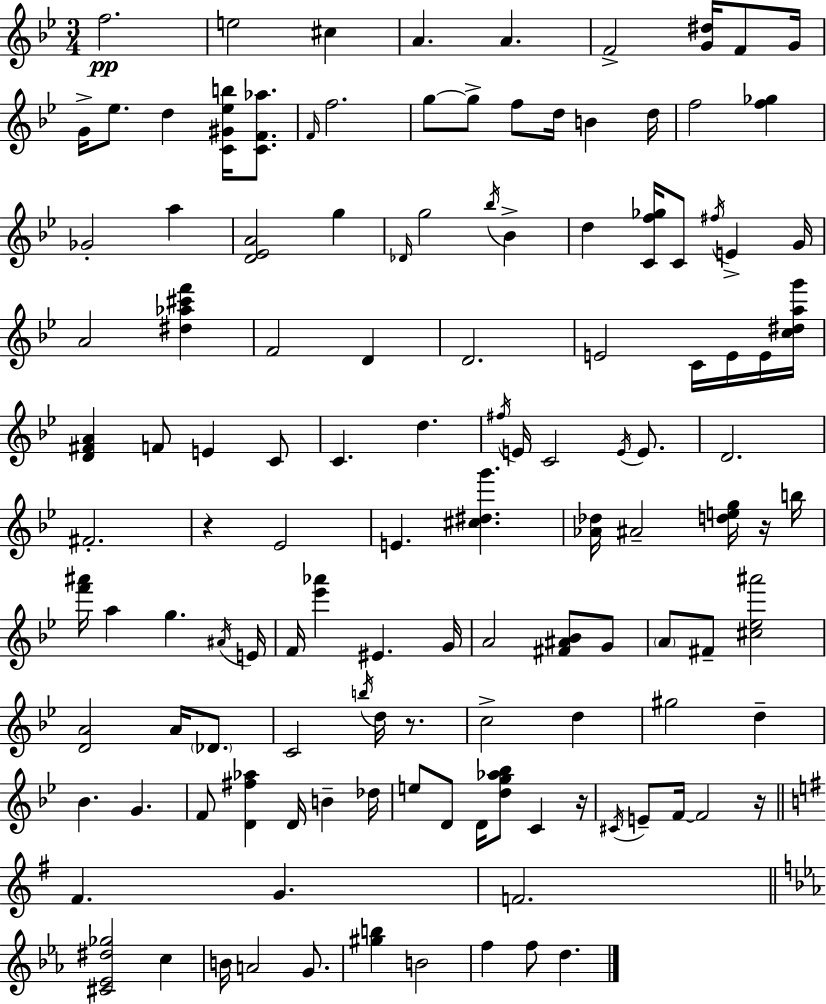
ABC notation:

X:1
T:
M:3/4
L:1/8
K:Bb
!pp!f6 | =e4 ^c2 | A3 A3 | !accent!F4 [G^d]/2 F G/2 |
!accent!G/2 e3/2 d2 [C^Ge=b]/2 [CF_a]3/2 | {F/2} f6 | g- !accent!g f d/2 =B2 d/2 | f4 [f_g]2 |
._G4 a2 | [DEA]4 g2 | {_D/2} g4 {/b/2} !accent!B2 | d2 [Cf_g]/2 C {/^f/2} !accent!=E2 =G/2 |
A4 [^d_a^c'f']2 | F4 D2 | D6 | =E4 C/2 =E/2 =E/2 [c^dag']/2 |
[D^FA]2 =F =E2 C | C3 d3 | {/^f/2} =E/2 C4 {/=E/2} =E3/2 | D6 |
.^F6 | z2 E4 | =E3 [^c^dg']3 | [_A_d]/2 !tenuto!^A4 [=d=eg]/2 z/2 =b/2 |
[f'^a']/2 =a2 g3 {/^A/2} =E/2 | F/2 [e'_a']2 ^E3 G/2 | A4 [^F^AB] G | A !tenuto!^F [^ce^a']4 |
[DA]4 A/2 _D3/2 | C4 {/=b/2} d/2 z3/2 | !accent!c4 d2 | ^g4 !tenuto!d2 |
B3 G3 | F [D^f_a]2 D/2 !tenuto!=B2 _d/2 | =e D D/2 [dg_ab] C2 z/2 | {/^C/2} !tenuto!=E F/2- F4 z/2 ||
K:Em
F3 G3 | =F6 ||
K:Eb
[^CE^d_g]4 =c2 | =B/2 =A4 G3/2 | [^g=b]2 =B4 | f2 f d3 |]